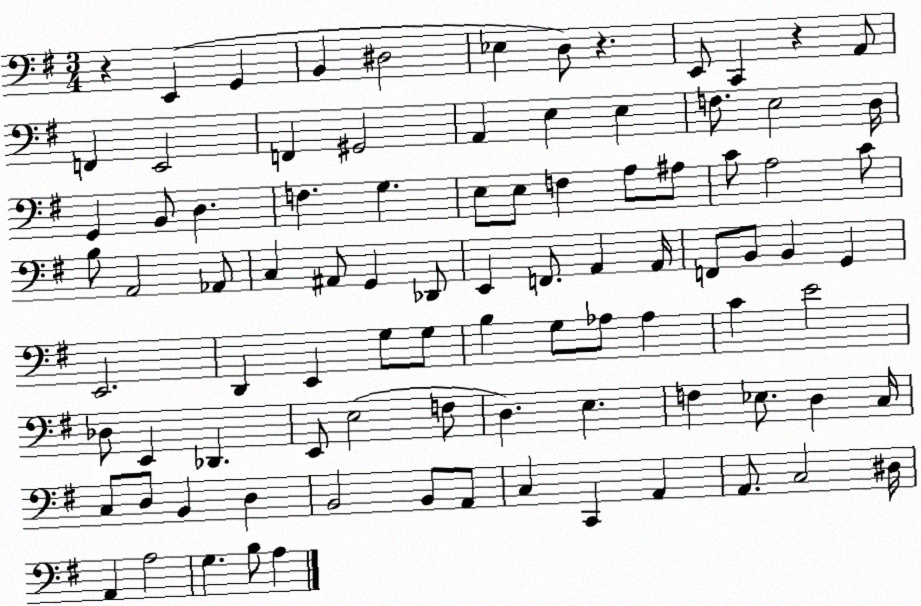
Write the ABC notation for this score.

X:1
T:
M:3/4
L:1/8
K:G clef=bass
z2 (E,,2 G,,2 | B,,2 ^D,4 | _E,2 D,) z3 | E,, C,,2 z2 A,, |
=F,,2 E,,4 | =F,,2 ^G,,4 | A,,2 E,2 E,2 | =F,3/2 E,4 D,/2 |
G,,2 B,, D,3 | =F,3 G,3 | E, E, =F,2 A, ^A, | C A,4 C |
B, A,,4 _A,, | C,2 ^A,, G,,2 _D,, | E,,2 =F,,3/2 A,,2 A,,/2 | =F,, B,, B,,2 G,,2 |
E,,6 | D,,2 E,,2 G, G, | B,2 G, _A, _A,2 | C2 E4 |
_D, E,,2 _D,,3 | E,, (E,4 =F, | D,3) E,3 | =F,2 _E,3/2 D,2 C,/2 |
C, D, B,,2 D,2 | B,,4 B,, A,, | C,2 C,,2 A,,2 | A,,3/2 C,4 ^D,/2 |
A,,2 A,4 | G,3 B, A,2 |]